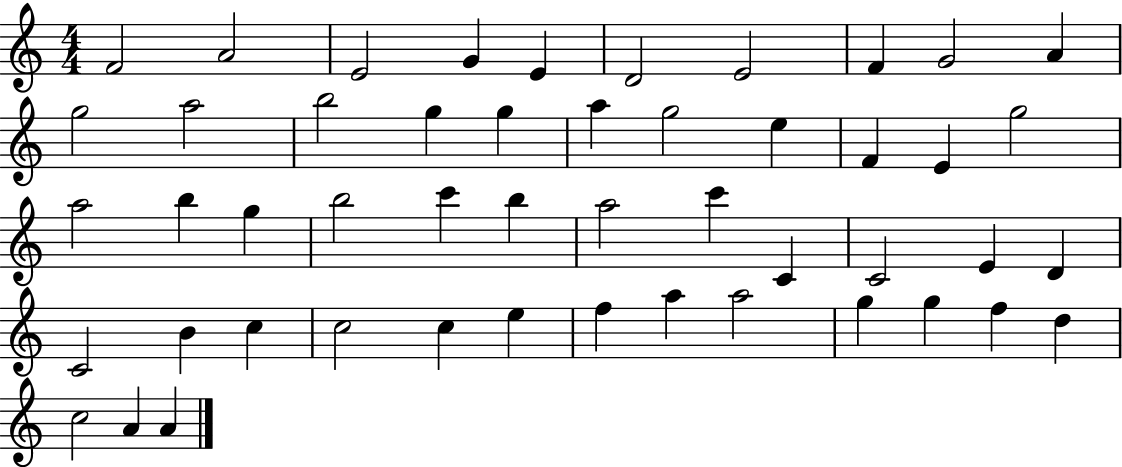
{
  \clef treble
  \numericTimeSignature
  \time 4/4
  \key c \major
  f'2 a'2 | e'2 g'4 e'4 | d'2 e'2 | f'4 g'2 a'4 | \break g''2 a''2 | b''2 g''4 g''4 | a''4 g''2 e''4 | f'4 e'4 g''2 | \break a''2 b''4 g''4 | b''2 c'''4 b''4 | a''2 c'''4 c'4 | c'2 e'4 d'4 | \break c'2 b'4 c''4 | c''2 c''4 e''4 | f''4 a''4 a''2 | g''4 g''4 f''4 d''4 | \break c''2 a'4 a'4 | \bar "|."
}